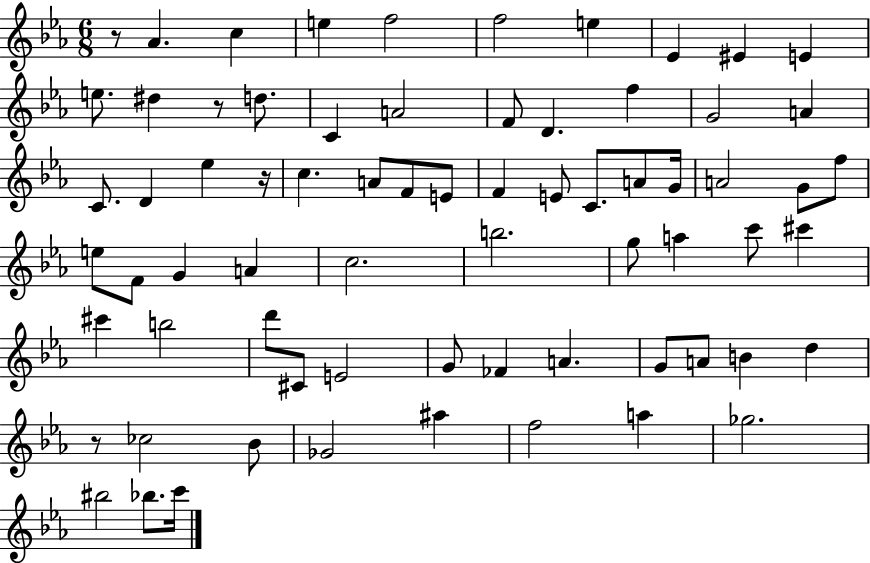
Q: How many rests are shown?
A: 4